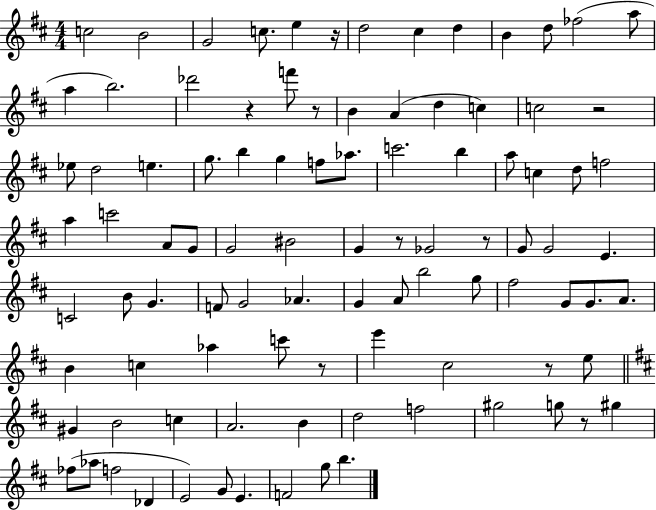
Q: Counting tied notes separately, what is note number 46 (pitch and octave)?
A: E4